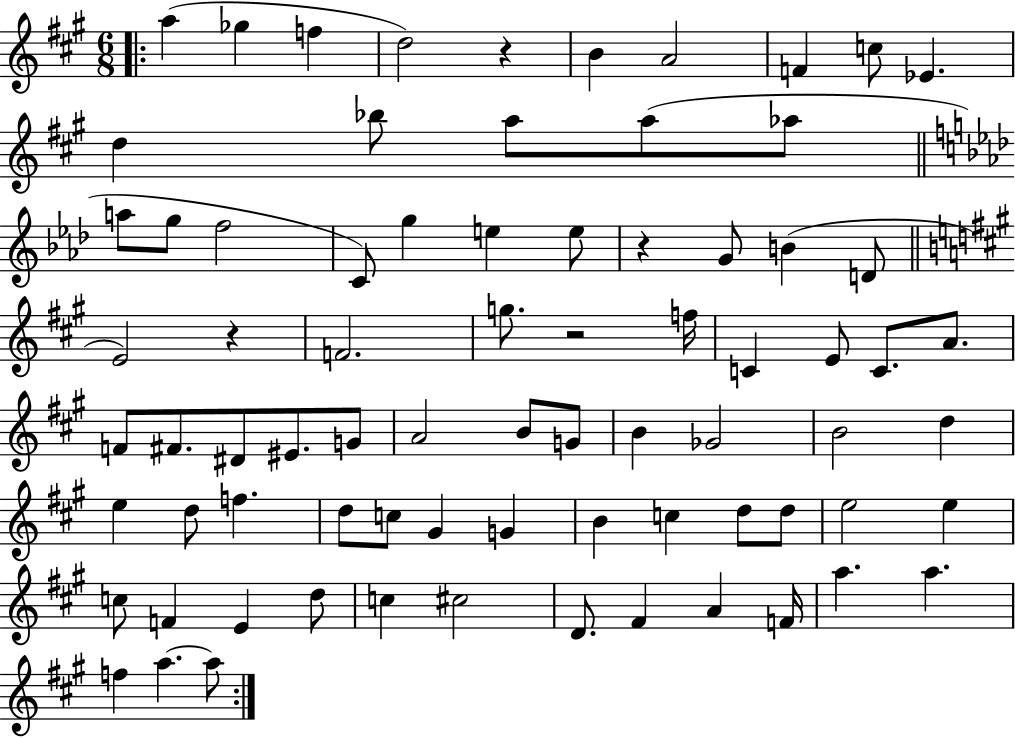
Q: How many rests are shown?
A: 4